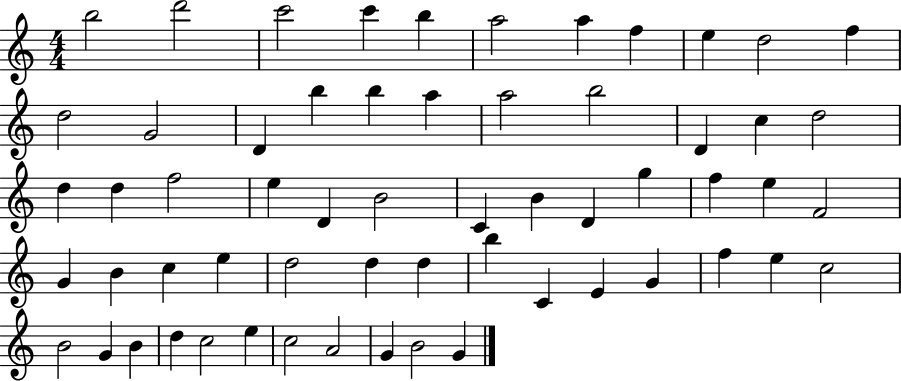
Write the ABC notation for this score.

X:1
T:
M:4/4
L:1/8
K:C
b4 d'4 | c'4 c'2 b2 | a4 a2 f2 | e2 d4 f2 |
d4 G4 | D2 b2 b2 a2 | a4 b4 | D2 c2 d4 |
d2 d2 f4 | e2 D2 B4 | C2 B2 D2 g2 | f2 e2 F4 |
G2 B2 c2 e2 | d4 d2 d2 | b2 C2 E2 G2 | f2 e2 c4 |
B4 G2 B2 | d2 c4 e2 | c4 A4 | G2 B4 G2 |]